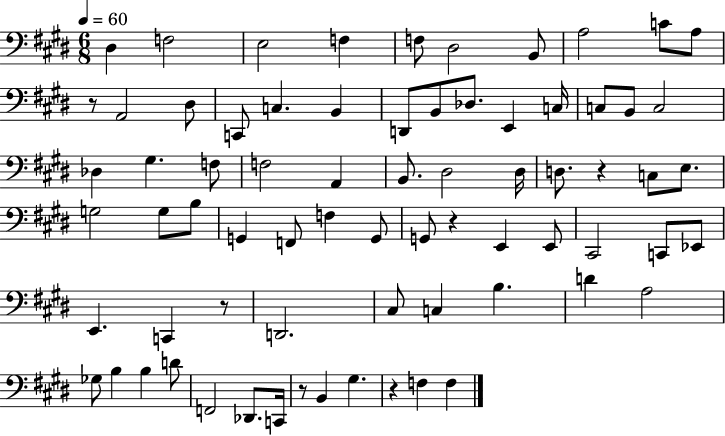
{
  \clef bass
  \numericTimeSignature
  \time 6/8
  \key e \major
  \tempo 4 = 60
  dis4 f2 | e2 f4 | f8 dis2 b,8 | a2 c'8 a8 | \break r8 a,2 dis8 | c,8 c4. b,4 | d,8 b,8 des8. e,4 c16 | c8 b,8 c2 | \break des4 gis4. f8 | f2 a,4 | b,8. dis2 dis16 | d8. r4 c8 e8. | \break g2 g8 b8 | g,4 f,8 f4 g,8 | g,8 r4 e,4 e,8 | cis,2 c,8 ees,8 | \break e,4. c,4 r8 | d,2. | cis8 c4 b4. | d'4 a2 | \break ges8 b4 b4 d'8 | f,2 des,8. c,16 | r8 b,4 gis4. | r4 f4 f4 | \break \bar "|."
}